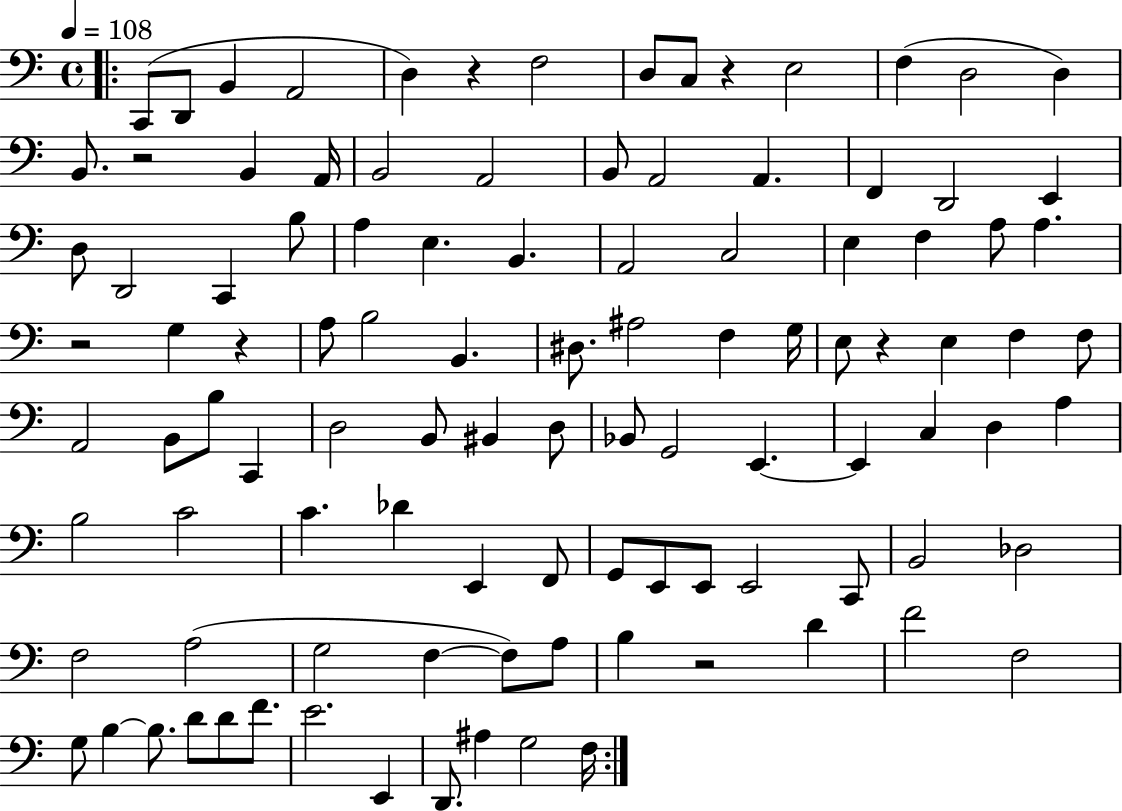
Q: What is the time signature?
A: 4/4